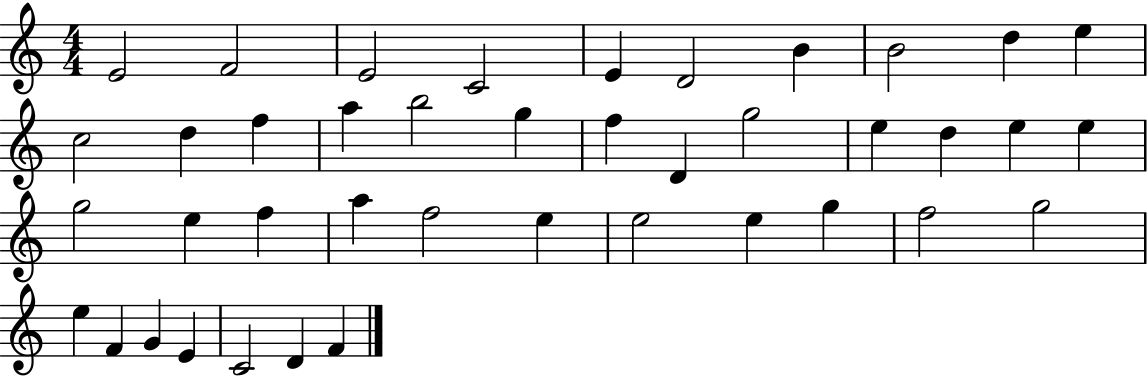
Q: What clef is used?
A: treble